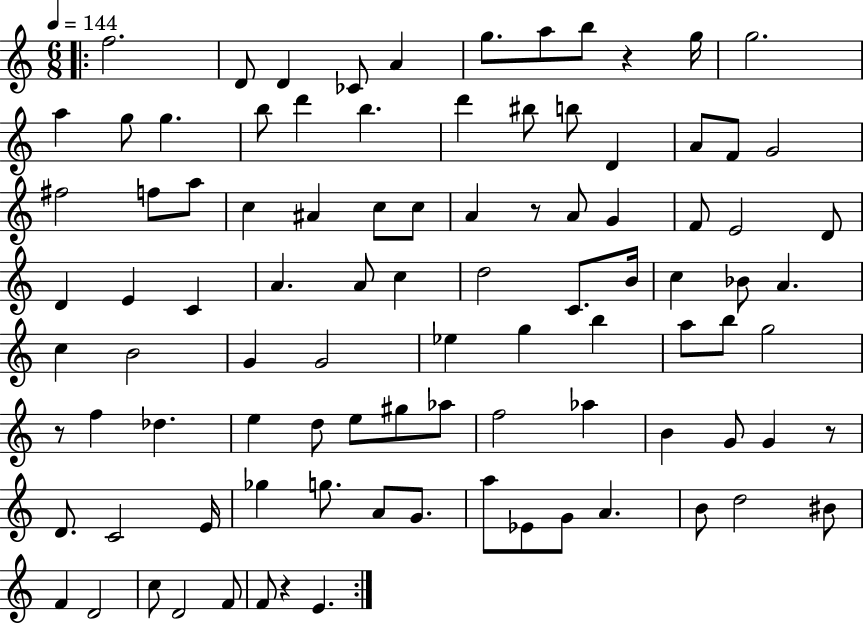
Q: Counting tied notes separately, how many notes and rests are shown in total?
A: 96